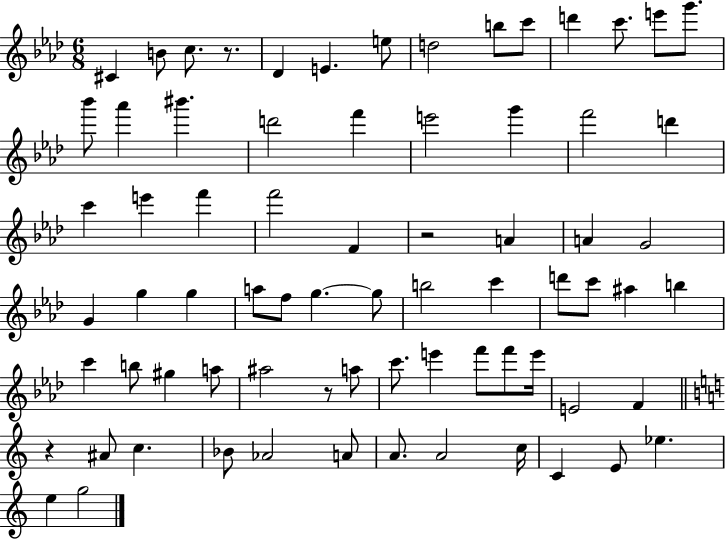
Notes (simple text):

C#4/q B4/e C5/e. R/e. Db4/q E4/q. E5/e D5/h B5/e C6/e D6/q C6/e. E6/e G6/e. Bb6/e Ab6/q B#6/q. D6/h F6/q E6/h G6/q F6/h D6/q C6/q E6/q F6/q F6/h F4/q R/h A4/q A4/q G4/h G4/q G5/q G5/q A5/e F5/e G5/q. G5/e B5/h C6/q D6/e C6/e A#5/q B5/q C6/q B5/e G#5/q A5/e A#5/h R/e A5/e C6/e. E6/q F6/e F6/e E6/s E4/h F4/q R/q A#4/e C5/q. Bb4/e Ab4/h A4/e A4/e. A4/h C5/s C4/q E4/e Eb5/q. E5/q G5/h